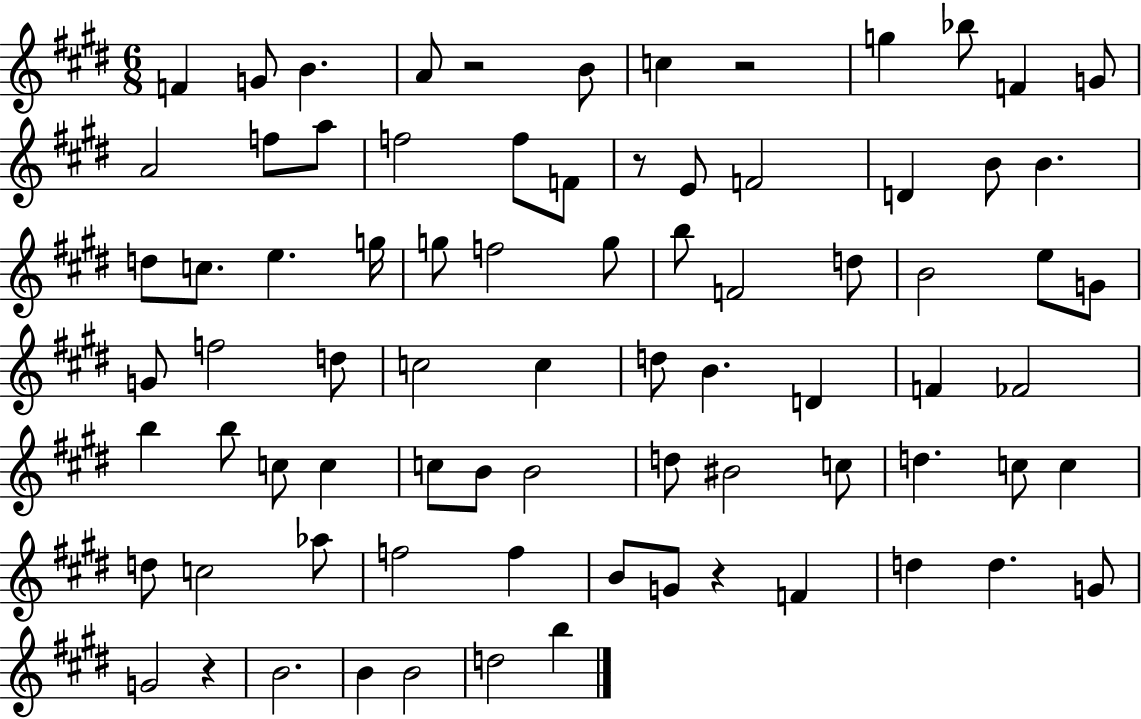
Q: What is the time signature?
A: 6/8